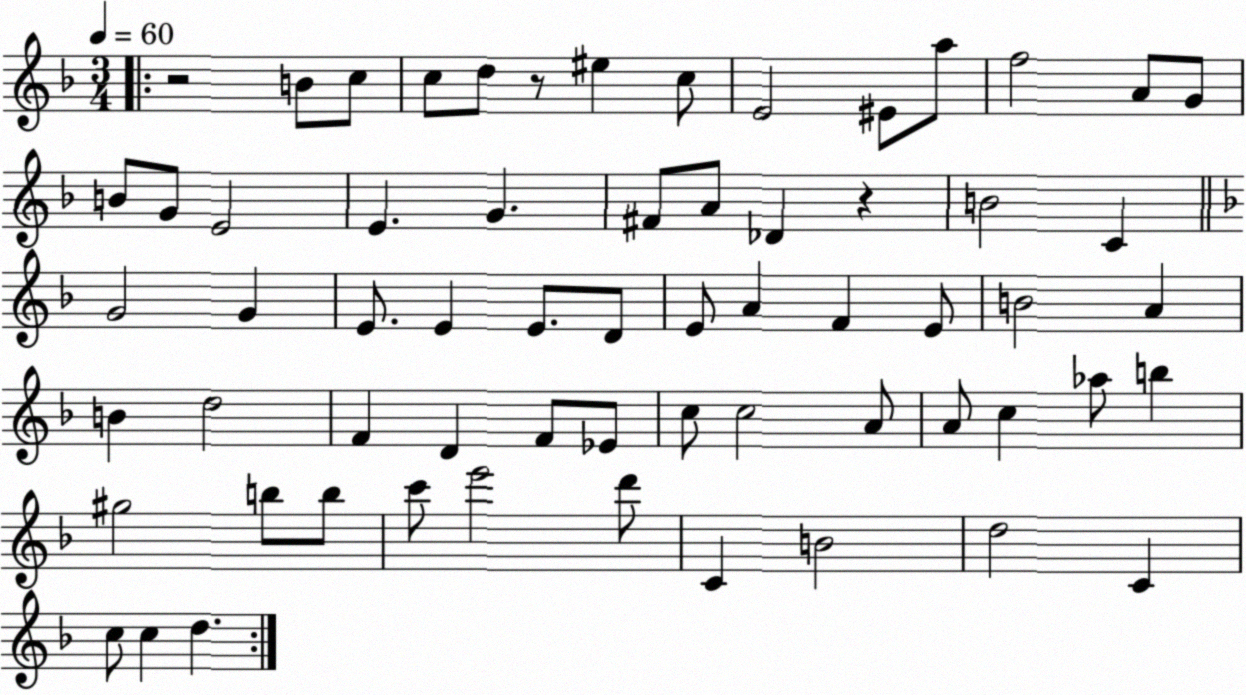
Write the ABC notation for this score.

X:1
T:
M:3/4
L:1/8
Q:1/4=60
K:F
|: z4 =B c | c d z ^e2 c | E4 ^E a | f4 A G |
=B G E4 | E3 G3 | ^F A _D2 z2 | =B4 C2 ||
K:Dm
G4 G2 | E3/2 E2 E3/2 D | E A2 F2 E | =B4 A2 |
=B2 d4 | F2 D2 F _E | c c4 A | A c2 _a =b2 |
^g4 =b =b | c' e'4 d' | C2 =B4 | d4 C2 |
c c2 d3 :|